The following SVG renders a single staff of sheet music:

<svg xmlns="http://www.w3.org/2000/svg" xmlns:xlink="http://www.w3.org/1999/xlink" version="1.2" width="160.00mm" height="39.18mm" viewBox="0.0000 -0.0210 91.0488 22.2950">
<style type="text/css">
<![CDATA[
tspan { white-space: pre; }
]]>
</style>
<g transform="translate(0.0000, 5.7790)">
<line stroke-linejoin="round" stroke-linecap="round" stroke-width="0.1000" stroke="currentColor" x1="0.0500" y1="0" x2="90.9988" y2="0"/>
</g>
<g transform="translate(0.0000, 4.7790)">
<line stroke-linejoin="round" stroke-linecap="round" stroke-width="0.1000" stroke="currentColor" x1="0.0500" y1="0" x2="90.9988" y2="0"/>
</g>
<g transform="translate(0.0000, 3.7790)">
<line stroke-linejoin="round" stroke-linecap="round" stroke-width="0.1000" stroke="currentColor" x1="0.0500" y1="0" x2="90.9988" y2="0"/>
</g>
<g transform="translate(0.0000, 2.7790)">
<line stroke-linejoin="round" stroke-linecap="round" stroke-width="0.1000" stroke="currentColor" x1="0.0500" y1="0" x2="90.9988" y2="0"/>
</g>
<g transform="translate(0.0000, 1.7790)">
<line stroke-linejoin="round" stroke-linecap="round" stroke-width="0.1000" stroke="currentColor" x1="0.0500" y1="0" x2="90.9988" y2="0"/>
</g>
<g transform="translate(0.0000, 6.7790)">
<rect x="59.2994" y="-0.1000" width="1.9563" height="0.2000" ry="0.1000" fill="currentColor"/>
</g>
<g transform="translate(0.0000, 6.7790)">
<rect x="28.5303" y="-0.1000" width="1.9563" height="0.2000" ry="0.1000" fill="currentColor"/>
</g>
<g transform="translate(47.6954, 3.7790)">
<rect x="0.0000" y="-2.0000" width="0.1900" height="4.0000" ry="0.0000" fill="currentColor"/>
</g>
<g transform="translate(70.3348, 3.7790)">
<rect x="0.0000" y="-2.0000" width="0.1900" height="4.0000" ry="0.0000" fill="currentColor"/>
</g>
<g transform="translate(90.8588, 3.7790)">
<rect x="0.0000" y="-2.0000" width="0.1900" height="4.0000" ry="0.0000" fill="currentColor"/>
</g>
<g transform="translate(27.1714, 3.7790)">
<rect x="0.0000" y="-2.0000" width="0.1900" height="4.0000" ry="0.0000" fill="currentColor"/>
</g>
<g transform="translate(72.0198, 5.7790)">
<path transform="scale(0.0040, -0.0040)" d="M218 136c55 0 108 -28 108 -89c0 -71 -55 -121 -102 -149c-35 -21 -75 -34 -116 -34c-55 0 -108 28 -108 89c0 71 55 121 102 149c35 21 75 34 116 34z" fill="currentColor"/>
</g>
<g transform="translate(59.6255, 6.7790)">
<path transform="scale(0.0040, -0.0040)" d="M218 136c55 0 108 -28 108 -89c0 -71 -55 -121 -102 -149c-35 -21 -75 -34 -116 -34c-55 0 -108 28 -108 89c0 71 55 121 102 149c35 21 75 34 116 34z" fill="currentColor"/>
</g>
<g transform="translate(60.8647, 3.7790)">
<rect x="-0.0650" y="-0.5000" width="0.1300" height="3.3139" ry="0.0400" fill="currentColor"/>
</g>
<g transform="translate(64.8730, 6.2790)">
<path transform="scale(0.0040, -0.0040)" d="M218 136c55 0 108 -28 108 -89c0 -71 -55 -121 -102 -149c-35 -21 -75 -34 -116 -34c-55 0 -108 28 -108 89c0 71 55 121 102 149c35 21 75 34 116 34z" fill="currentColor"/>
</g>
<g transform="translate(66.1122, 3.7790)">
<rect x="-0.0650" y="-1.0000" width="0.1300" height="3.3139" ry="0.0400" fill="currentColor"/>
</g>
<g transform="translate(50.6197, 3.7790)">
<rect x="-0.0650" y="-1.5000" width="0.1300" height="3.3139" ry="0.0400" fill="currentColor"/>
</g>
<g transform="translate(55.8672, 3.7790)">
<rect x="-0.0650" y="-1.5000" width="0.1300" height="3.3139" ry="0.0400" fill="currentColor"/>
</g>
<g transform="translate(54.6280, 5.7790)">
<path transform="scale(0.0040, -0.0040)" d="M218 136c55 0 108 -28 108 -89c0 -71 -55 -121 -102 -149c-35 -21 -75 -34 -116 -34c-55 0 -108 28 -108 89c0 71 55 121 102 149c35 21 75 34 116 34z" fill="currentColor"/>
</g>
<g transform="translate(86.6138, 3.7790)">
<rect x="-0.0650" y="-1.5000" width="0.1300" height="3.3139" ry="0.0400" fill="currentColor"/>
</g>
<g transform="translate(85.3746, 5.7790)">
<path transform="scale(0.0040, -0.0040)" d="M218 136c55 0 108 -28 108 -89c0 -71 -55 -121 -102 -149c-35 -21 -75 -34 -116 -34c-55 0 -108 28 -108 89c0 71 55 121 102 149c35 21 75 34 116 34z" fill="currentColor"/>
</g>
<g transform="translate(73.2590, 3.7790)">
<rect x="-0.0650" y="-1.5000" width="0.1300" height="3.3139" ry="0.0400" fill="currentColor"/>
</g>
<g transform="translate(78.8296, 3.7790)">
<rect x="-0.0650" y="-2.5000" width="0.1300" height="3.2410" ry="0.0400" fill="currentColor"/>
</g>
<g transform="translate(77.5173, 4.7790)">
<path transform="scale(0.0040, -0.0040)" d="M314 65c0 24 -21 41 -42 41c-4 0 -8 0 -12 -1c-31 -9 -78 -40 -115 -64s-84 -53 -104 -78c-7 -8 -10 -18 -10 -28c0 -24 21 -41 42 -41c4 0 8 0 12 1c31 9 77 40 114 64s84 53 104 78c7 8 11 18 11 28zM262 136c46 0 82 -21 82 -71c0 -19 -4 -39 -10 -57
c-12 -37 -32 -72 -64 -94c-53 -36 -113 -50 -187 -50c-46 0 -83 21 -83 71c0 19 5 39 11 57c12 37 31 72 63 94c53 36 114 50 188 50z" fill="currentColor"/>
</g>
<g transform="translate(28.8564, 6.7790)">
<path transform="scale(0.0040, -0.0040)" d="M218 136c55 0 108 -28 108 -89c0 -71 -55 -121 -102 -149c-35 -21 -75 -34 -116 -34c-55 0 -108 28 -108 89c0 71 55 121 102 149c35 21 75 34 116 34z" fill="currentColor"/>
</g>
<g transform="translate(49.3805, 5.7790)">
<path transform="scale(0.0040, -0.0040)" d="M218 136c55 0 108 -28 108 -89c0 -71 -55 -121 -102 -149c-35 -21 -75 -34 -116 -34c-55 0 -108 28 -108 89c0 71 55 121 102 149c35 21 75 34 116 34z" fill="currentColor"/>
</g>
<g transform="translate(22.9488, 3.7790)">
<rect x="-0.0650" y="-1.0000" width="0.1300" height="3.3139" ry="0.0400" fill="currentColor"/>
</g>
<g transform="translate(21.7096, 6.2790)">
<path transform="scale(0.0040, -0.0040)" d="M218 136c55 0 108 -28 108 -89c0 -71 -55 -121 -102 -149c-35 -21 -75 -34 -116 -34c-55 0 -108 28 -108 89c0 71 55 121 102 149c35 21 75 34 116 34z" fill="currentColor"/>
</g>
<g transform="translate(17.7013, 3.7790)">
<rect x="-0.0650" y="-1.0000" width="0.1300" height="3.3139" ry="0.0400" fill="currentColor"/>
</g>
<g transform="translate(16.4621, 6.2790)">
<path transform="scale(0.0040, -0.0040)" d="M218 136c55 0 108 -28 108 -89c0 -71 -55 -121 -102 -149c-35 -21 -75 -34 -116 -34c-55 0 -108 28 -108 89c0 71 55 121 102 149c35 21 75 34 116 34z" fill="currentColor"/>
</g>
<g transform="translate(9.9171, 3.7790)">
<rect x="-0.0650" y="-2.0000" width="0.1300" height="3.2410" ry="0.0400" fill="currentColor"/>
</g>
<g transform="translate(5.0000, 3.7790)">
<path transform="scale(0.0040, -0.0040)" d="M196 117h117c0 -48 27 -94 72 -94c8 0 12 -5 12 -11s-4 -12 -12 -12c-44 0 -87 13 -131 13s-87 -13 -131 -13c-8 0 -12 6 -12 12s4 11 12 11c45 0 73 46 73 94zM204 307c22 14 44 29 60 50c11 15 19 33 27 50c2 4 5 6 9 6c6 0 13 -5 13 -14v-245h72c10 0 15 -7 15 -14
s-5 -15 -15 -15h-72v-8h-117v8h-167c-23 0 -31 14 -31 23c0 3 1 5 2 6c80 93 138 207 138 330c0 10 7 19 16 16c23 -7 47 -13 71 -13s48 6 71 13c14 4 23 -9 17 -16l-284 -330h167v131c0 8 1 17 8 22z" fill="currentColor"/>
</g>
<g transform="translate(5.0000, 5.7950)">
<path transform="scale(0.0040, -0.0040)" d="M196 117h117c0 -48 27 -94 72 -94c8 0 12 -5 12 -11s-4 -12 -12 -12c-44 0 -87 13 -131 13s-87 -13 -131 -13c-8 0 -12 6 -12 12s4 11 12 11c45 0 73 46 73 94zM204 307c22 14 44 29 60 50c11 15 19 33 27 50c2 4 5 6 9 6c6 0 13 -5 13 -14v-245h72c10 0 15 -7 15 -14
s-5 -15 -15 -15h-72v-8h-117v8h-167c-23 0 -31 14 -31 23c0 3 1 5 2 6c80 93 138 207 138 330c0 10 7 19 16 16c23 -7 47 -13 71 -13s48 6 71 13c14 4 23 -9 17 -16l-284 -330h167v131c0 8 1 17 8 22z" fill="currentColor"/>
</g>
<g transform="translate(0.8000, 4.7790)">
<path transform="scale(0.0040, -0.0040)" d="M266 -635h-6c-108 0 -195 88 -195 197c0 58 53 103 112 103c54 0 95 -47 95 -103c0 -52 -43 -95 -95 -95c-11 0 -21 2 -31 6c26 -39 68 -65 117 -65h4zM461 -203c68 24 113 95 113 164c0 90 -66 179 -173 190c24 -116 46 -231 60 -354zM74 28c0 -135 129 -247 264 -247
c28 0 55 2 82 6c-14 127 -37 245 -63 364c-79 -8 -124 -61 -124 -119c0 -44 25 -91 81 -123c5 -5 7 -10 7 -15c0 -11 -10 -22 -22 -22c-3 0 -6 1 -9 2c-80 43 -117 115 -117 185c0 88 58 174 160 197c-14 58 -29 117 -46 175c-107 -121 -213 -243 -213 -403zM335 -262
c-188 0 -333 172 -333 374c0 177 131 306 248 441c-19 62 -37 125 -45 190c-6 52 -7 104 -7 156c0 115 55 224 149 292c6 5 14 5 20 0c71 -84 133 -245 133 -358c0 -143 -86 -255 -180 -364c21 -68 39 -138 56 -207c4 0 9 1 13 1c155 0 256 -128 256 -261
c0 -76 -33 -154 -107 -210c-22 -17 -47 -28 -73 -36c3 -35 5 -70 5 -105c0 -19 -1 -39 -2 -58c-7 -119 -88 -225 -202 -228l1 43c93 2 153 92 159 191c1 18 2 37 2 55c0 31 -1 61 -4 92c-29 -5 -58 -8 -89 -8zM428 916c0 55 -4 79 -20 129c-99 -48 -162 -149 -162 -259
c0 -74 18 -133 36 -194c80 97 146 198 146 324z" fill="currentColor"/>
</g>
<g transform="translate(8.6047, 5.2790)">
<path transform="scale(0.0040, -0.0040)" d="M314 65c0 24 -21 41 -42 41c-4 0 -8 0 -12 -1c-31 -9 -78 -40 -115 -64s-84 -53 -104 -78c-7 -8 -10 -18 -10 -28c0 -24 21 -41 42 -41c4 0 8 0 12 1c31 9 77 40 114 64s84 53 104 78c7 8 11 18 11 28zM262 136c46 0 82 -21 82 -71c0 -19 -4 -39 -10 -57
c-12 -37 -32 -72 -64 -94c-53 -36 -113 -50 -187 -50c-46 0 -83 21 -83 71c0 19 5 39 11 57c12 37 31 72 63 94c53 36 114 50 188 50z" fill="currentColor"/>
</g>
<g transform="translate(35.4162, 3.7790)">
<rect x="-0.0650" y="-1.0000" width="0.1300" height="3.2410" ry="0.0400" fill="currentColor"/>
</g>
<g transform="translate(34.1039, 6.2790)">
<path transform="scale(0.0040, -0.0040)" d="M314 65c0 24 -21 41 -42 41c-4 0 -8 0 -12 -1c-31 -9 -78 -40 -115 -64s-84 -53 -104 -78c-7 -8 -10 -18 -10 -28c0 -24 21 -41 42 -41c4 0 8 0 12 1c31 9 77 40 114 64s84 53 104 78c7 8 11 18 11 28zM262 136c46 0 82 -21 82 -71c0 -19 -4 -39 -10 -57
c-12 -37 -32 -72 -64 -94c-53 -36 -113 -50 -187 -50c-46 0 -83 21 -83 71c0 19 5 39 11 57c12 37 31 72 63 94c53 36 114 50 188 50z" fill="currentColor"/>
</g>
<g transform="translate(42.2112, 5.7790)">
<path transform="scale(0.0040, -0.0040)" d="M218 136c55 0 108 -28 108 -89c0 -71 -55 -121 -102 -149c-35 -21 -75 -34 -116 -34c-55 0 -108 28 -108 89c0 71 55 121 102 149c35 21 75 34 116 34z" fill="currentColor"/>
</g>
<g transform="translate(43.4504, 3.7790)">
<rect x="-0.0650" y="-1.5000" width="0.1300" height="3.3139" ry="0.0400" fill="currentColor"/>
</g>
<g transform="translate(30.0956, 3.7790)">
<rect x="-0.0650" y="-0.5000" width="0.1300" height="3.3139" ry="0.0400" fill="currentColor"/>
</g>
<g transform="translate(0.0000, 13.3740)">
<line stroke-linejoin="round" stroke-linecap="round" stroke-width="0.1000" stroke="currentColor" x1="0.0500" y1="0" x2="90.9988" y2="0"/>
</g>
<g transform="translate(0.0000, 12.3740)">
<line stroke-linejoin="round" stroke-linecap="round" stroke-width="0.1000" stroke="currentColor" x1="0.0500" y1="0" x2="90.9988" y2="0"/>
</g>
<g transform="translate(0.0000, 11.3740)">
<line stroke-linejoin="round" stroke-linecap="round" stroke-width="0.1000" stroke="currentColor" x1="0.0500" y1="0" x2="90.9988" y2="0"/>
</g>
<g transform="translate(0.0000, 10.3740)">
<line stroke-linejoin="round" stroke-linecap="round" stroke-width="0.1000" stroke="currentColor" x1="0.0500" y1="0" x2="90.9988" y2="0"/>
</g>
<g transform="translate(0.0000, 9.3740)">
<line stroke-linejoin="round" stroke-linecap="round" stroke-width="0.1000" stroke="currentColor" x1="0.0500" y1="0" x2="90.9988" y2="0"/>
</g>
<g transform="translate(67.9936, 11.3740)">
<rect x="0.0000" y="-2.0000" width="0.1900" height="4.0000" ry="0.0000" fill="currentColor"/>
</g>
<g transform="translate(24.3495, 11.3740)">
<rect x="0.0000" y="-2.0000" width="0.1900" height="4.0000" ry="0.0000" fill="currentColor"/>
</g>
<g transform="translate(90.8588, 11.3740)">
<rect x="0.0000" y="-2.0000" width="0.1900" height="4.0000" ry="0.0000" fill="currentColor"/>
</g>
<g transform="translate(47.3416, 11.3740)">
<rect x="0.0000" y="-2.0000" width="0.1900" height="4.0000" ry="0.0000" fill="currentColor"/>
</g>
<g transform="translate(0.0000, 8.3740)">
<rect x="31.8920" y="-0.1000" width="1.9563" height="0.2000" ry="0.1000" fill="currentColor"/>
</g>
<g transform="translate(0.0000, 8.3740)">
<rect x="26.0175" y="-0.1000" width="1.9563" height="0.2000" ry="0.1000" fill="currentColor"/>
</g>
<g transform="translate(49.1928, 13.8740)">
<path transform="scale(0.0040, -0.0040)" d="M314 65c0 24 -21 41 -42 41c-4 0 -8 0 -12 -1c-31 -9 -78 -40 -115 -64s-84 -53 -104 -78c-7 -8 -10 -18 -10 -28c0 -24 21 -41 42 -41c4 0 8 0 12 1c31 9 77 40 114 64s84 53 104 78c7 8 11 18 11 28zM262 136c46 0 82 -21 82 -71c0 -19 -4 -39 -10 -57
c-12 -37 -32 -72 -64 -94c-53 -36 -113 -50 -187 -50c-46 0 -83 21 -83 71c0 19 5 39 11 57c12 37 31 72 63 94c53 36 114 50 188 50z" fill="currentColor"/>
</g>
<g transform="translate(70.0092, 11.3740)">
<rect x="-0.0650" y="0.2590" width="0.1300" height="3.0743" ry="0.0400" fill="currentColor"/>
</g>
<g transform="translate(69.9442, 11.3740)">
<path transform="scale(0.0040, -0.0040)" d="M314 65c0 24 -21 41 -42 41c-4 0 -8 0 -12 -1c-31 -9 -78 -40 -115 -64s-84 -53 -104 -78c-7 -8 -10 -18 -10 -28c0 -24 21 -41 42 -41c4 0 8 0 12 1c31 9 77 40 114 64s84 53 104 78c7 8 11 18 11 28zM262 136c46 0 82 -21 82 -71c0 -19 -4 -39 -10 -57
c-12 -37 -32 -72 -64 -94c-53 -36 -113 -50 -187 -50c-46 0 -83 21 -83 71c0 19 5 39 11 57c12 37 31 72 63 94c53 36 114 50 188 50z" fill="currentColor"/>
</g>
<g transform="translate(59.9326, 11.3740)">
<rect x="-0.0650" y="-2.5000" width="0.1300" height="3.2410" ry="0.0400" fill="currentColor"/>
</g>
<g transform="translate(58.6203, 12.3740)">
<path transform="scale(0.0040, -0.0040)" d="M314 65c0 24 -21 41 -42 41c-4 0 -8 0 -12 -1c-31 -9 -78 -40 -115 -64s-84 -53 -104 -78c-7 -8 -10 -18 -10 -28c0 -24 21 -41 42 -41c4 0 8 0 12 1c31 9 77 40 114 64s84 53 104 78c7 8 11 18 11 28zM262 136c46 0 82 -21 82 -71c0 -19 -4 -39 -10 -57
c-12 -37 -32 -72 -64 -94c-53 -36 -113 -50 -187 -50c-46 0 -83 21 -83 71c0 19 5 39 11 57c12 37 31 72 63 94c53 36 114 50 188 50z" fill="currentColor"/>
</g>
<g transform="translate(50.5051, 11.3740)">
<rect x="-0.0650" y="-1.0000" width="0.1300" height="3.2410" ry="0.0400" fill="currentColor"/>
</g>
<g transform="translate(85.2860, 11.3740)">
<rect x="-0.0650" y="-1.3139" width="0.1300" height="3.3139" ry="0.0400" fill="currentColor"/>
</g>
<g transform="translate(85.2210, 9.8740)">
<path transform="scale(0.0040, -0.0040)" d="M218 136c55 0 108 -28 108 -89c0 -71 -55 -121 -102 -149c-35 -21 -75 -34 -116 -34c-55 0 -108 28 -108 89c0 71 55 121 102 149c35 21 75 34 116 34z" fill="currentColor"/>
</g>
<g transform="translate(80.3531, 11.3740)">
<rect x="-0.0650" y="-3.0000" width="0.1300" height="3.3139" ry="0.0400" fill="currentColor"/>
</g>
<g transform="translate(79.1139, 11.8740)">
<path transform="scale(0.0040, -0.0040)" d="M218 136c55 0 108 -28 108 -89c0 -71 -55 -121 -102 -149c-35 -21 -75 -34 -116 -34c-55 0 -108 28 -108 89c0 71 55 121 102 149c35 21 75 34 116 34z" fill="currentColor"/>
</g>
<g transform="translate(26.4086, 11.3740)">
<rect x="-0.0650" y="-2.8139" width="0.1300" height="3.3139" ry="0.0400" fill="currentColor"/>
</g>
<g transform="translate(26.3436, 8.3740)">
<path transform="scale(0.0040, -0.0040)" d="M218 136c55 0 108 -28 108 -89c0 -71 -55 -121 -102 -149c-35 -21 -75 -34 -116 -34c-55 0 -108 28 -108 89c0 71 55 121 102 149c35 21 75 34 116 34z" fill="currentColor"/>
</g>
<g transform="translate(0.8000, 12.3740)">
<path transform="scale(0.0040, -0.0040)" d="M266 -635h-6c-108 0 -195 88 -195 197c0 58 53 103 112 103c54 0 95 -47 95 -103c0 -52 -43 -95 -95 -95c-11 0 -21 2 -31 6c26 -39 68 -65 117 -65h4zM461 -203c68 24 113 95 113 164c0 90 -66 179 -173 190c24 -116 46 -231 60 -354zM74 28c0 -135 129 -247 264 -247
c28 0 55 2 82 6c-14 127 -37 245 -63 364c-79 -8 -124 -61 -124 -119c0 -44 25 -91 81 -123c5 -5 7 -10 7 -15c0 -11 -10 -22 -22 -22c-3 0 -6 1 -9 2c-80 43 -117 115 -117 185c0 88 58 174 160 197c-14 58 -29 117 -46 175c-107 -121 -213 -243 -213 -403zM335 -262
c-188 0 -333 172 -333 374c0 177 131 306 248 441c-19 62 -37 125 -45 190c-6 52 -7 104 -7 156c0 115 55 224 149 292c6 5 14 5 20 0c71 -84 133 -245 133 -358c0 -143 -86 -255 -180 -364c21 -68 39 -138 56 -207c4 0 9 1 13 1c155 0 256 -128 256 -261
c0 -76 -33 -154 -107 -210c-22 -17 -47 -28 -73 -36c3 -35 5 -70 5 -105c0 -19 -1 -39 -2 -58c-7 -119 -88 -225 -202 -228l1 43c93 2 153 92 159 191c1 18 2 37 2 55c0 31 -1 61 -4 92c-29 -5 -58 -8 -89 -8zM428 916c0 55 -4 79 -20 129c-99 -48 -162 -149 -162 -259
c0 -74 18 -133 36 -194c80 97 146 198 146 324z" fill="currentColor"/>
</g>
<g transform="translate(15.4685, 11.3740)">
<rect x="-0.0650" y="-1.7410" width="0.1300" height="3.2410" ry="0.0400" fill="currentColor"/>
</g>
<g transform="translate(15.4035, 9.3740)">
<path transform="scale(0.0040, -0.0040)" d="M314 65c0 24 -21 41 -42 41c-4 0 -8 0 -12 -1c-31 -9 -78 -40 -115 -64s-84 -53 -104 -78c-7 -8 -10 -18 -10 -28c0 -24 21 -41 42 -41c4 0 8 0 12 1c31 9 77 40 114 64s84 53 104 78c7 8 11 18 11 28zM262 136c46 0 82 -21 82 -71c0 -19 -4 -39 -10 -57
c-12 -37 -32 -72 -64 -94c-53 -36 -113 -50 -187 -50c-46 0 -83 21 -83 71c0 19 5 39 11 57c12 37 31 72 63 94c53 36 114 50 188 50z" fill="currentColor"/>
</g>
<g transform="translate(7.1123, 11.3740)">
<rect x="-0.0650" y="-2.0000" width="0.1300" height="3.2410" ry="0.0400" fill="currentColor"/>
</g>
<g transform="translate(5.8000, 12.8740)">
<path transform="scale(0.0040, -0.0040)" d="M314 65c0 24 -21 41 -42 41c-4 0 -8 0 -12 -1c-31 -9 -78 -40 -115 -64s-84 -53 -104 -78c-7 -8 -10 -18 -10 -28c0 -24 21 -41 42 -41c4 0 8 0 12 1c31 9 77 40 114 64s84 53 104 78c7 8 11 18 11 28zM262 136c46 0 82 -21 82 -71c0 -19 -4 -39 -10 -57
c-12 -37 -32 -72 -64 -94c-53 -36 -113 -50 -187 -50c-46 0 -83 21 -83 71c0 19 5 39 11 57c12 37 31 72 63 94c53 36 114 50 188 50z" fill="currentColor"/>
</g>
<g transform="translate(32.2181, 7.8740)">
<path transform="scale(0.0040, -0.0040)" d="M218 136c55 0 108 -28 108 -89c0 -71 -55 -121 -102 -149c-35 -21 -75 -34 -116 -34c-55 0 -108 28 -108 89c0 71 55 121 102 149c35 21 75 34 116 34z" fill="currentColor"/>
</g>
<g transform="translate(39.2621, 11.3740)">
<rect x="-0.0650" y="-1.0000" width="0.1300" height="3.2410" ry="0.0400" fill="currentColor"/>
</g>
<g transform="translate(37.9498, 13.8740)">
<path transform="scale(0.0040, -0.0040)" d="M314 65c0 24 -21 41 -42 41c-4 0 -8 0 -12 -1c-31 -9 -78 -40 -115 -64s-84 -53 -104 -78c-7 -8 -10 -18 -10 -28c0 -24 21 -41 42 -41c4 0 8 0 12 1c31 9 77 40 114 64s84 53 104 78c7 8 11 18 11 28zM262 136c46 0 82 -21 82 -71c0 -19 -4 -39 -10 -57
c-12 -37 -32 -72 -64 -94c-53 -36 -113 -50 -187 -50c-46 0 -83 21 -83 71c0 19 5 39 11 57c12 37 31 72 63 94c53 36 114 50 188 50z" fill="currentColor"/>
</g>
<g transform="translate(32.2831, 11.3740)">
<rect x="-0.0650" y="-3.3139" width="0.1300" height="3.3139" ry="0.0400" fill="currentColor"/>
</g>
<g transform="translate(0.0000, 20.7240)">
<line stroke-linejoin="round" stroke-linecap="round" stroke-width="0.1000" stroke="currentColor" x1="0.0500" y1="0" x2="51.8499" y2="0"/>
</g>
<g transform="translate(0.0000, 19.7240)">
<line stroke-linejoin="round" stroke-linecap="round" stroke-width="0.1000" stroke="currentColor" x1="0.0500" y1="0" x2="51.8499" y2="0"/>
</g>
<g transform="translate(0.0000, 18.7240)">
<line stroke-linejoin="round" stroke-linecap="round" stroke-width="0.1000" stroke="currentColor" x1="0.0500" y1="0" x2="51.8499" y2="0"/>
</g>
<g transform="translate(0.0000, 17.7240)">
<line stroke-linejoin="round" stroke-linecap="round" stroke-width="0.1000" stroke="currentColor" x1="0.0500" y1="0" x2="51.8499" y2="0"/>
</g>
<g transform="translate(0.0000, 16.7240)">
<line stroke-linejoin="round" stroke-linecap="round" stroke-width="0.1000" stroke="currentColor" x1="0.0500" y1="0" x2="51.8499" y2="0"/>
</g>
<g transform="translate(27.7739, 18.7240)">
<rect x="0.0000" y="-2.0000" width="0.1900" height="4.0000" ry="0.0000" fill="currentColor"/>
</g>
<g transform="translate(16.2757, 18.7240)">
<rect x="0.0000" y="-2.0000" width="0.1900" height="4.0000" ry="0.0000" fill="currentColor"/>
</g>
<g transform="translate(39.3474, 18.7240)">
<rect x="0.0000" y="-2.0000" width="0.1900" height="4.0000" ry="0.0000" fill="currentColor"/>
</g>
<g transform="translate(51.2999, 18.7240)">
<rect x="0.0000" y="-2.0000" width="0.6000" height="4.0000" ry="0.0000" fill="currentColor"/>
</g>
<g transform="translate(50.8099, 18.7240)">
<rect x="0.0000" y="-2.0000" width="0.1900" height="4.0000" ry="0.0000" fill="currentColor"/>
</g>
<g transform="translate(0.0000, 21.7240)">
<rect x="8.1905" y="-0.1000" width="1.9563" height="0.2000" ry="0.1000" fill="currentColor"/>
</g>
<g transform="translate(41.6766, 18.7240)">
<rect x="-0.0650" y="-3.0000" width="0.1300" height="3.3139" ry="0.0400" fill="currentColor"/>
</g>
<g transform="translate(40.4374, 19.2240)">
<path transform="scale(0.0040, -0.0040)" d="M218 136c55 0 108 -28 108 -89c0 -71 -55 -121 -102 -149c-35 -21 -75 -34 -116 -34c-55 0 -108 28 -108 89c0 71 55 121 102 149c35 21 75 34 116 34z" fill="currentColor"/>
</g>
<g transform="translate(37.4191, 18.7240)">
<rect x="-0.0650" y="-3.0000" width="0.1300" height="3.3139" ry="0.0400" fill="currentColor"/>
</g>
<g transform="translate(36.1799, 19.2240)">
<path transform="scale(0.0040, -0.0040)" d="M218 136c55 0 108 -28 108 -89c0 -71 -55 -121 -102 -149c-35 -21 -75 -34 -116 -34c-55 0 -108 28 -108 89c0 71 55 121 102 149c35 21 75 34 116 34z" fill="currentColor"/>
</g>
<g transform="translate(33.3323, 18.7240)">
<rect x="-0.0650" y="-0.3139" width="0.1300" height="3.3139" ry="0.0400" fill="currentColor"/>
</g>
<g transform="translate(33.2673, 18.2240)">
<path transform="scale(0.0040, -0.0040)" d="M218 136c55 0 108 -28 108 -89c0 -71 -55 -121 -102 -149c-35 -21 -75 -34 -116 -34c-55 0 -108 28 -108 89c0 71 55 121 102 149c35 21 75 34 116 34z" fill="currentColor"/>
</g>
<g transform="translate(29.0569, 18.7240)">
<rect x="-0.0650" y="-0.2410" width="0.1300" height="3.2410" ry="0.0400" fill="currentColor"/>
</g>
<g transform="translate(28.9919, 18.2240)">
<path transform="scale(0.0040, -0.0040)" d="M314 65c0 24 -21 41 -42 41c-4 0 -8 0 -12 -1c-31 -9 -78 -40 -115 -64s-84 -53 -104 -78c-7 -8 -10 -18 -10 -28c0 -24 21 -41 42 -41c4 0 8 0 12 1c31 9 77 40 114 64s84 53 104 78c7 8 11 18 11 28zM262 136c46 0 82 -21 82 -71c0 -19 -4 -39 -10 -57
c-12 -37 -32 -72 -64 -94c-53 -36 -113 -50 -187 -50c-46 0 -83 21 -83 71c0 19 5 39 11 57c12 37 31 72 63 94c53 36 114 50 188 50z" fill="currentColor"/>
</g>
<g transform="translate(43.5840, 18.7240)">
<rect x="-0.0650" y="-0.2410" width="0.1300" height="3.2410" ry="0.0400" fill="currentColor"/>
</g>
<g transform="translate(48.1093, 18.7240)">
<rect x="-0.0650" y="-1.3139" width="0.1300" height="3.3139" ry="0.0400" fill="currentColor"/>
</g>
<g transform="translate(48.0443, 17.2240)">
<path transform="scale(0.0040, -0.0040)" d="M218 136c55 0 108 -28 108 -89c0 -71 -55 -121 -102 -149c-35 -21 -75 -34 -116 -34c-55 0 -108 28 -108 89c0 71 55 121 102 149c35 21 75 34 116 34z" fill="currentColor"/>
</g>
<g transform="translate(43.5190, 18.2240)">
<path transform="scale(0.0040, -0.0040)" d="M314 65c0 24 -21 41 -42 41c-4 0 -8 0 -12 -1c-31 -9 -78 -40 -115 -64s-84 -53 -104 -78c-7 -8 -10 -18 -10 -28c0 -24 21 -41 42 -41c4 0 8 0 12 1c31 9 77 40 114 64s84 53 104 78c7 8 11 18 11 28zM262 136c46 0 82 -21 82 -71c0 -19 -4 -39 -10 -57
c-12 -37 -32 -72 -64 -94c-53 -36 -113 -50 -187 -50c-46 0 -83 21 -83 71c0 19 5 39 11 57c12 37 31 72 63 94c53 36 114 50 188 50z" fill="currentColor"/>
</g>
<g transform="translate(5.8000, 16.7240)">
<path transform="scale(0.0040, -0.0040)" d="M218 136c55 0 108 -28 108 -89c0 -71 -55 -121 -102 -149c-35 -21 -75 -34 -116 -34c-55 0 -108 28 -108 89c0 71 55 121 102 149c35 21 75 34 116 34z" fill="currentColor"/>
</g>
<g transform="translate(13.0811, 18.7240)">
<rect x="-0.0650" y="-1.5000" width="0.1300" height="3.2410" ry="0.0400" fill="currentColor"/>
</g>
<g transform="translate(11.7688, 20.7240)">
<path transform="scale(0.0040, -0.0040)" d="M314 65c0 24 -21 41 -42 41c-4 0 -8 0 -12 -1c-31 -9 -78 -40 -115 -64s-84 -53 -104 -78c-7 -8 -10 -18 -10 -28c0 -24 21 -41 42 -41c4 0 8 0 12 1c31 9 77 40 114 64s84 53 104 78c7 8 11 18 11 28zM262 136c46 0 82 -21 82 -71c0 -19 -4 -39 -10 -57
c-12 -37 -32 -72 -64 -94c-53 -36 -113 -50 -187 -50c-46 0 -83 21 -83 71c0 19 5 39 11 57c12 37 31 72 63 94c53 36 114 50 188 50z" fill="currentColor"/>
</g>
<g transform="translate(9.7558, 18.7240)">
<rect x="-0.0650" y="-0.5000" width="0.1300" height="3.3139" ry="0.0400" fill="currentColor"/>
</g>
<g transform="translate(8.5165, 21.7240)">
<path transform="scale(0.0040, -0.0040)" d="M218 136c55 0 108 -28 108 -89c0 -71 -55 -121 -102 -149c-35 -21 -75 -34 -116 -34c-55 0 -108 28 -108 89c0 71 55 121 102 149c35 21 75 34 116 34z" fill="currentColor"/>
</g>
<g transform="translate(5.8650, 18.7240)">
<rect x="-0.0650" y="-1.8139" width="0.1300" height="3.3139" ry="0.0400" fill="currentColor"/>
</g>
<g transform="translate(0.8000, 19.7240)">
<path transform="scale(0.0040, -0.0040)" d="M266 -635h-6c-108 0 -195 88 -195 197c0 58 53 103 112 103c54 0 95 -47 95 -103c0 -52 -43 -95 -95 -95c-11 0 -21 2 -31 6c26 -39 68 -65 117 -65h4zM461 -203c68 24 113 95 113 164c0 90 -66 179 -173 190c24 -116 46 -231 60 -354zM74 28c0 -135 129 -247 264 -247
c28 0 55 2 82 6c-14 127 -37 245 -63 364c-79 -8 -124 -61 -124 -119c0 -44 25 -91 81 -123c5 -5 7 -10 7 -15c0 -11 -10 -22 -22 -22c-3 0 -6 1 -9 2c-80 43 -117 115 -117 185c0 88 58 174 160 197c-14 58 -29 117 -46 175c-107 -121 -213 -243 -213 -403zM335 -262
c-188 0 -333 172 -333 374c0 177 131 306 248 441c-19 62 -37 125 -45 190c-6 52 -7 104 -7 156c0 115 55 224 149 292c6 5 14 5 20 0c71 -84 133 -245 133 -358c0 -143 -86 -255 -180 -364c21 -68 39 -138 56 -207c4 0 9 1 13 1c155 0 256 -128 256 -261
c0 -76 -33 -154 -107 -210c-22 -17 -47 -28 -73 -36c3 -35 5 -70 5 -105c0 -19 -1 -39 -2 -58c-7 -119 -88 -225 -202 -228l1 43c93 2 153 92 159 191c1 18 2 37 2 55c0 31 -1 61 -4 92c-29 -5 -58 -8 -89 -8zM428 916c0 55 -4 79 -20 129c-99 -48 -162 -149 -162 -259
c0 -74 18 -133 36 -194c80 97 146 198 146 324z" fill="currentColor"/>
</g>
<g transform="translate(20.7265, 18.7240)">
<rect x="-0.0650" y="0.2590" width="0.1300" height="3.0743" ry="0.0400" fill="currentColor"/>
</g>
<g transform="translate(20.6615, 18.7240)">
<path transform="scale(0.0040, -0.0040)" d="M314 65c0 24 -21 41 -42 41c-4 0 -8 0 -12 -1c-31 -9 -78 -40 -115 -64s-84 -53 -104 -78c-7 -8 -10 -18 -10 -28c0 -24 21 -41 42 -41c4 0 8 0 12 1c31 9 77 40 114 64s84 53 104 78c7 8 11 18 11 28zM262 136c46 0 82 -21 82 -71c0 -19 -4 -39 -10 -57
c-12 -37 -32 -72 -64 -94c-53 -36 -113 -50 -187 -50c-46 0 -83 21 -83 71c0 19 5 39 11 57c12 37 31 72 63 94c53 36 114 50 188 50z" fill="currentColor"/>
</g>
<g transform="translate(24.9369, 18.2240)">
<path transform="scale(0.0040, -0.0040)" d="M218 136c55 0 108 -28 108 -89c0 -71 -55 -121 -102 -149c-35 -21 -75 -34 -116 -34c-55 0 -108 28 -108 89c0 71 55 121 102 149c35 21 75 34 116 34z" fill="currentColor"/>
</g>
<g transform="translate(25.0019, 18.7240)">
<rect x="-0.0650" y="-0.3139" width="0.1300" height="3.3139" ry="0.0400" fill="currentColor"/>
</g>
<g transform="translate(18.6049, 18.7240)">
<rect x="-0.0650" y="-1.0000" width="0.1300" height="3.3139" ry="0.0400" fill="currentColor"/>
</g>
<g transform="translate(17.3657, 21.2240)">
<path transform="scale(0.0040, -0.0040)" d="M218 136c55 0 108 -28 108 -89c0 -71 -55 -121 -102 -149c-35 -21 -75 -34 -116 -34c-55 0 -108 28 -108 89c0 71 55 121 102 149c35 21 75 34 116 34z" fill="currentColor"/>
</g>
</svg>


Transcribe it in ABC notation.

X:1
T:
M:4/4
L:1/8
K:C
F4 D2 D2 | C2 D4 E2 | E2 E2 C2 D2 | E2 G4 E2 |
F4 f4 | a2 b2 D4 | D4 G4 | B4 A2 e2 |
f2 C2 E4 | D2 B4 c2 | c4 c2 A2 | A2 c4 e2 |]